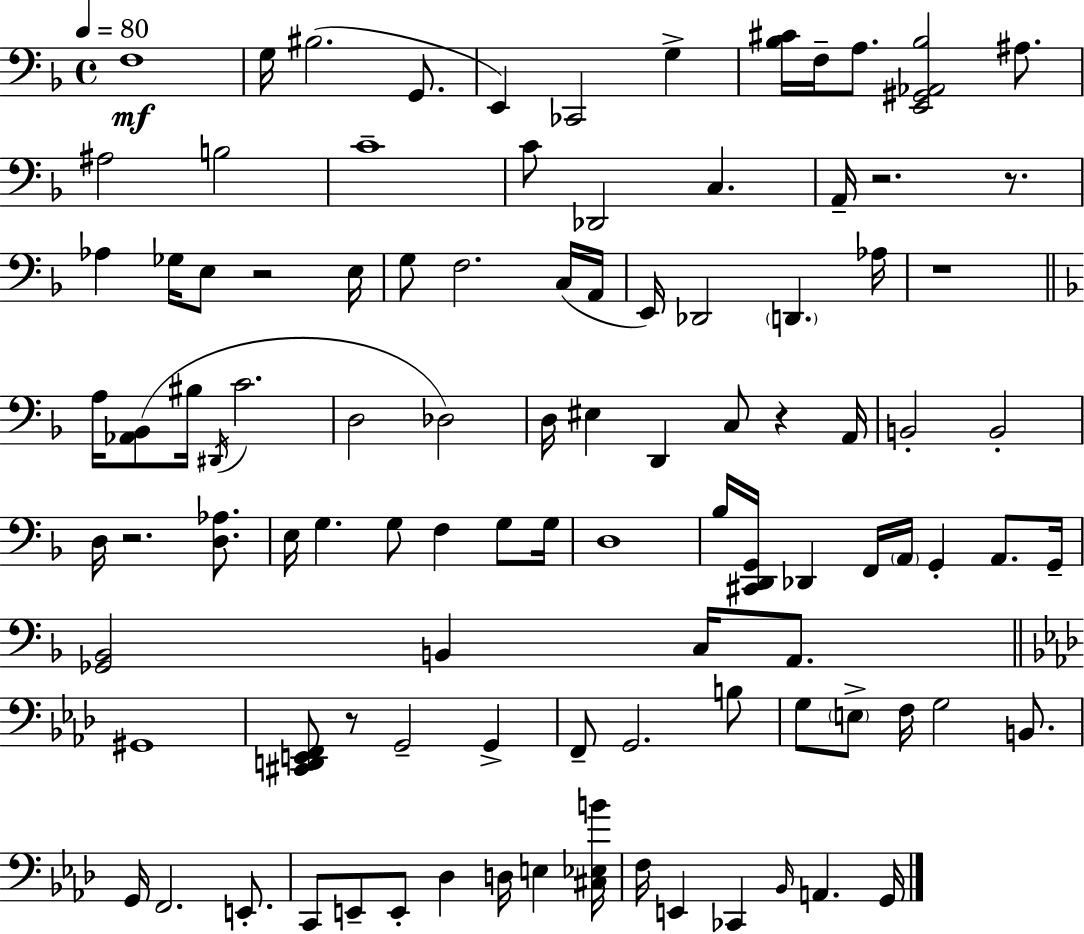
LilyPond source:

{
  \clef bass
  \time 4/4
  \defaultTimeSignature
  \key f \major
  \tempo 4 = 80
  f1\mf | g16 bis2.( g,8. | e,4) ces,2 g4-> | <bes cis'>16 f16-- a8. <e, gis, aes, bes>2 ais8. | \break ais2 b2 | c'1-- | c'8 des,2 c4. | a,16-- r2. r8. | \break aes4 ges16 e8 r2 e16 | g8 f2. c16( a,16 | e,16) des,2 \parenthesize d,4. aes16 | r1 | \break \bar "||" \break \key d \minor a16 <aes, bes,>8( bis16 \acciaccatura { dis,16 } c'2. | d2 des2) | d16 eis4 d,4 c8 r4 a,16 | b,2-. b,2-. | \break d16 r2. <d aes>8. | e16 g4. g8 f4 g8 g16 | d1 | bes16 <cis, d, g,>16 des,4 f,16 \parenthesize a,16 g,4-. a,8. g,16-- | \break <ges, bes,>2 b,4 c16 a,8. | \bar "||" \break \key aes \major gis,1 | <cis, d, e, f,>8 r8 g,2-- g,4-> | f,8-- g,2. b8 | g8 \parenthesize e8-> f16 g2 b,8. | \break g,16 f,2. e,8.-. | c,8 e,8-- e,8-. des4 d16 e4 <cis ees b'>16 | f16 e,4 ces,4 \grace { bes,16 } a,4. g,16 | \bar "|."
}